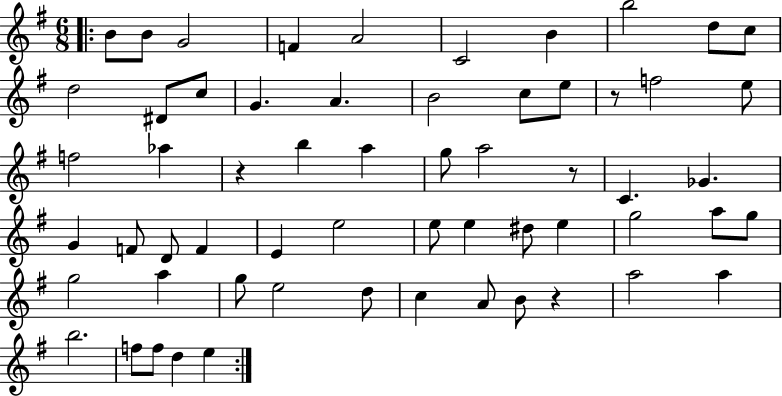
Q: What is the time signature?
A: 6/8